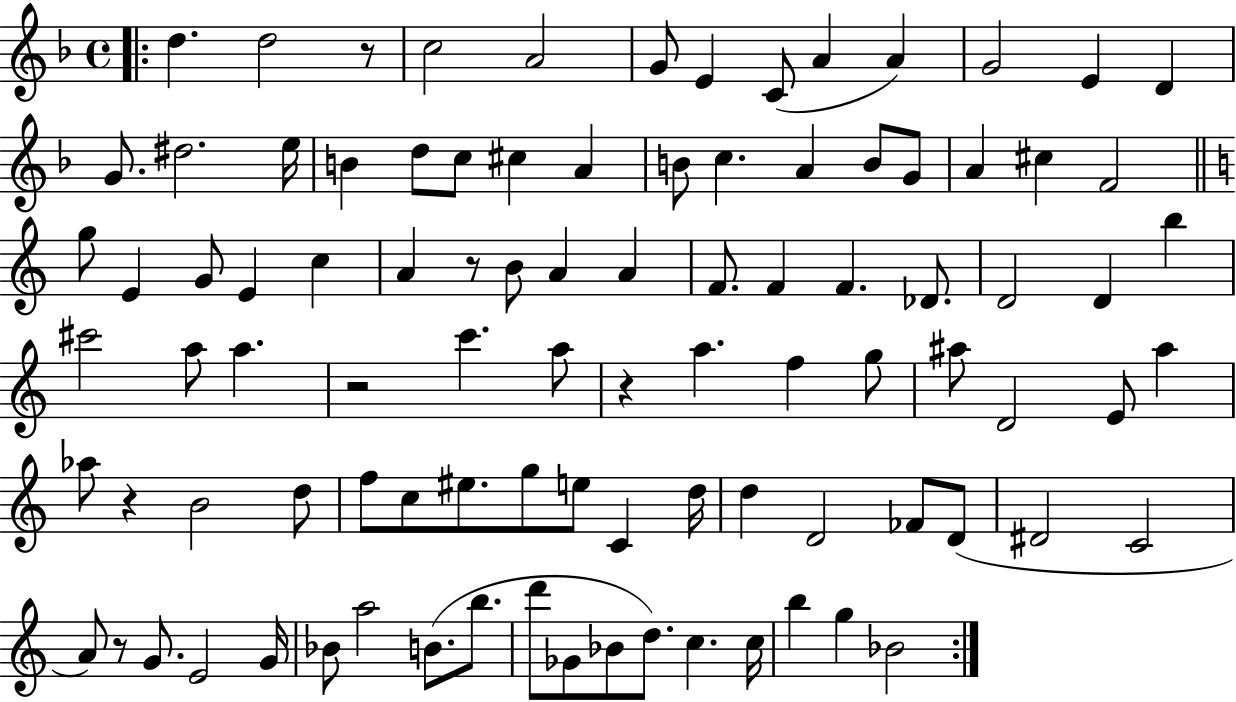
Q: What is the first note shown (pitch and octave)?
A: D5